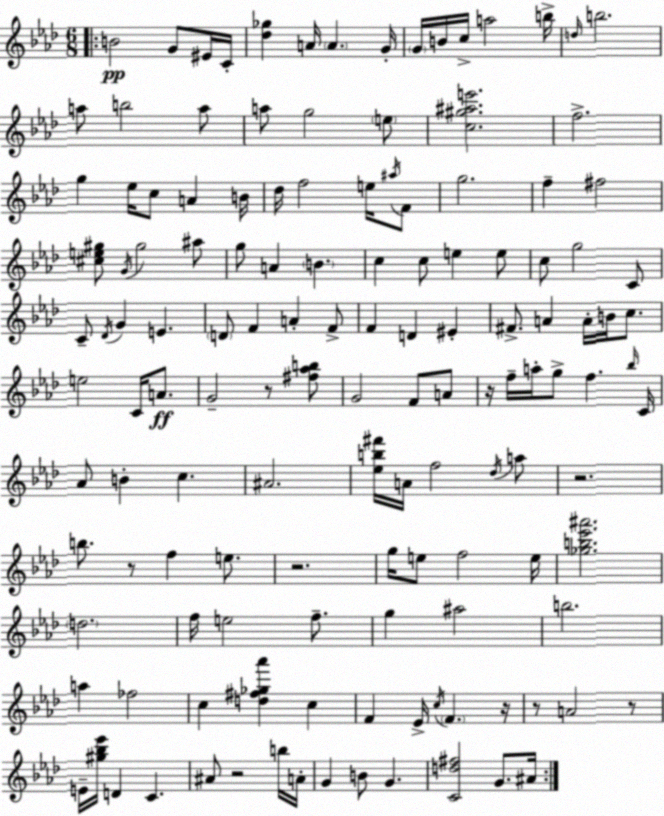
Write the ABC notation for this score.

X:1
T:
M:6/8
L:1/8
K:Ab
|: !pp!=B4 G ^E/2 .C/2 | [d_g]2 =A/2 =A3 .=G/2 | G/2 =B/2 !accent!c/2 =a4 !accent!=b/2 | {=d/2} =b6 |
=a =b4 =a | =a g4 =e | [c^g^a=e']6 | !accent!f6 |
g2 e/2 c =A2 =B/2 | d/2 f4 =e/2 {/^a/2} F | g6 | !tenuto!f2 ^f4 |
[^c=e^g] {/=G/2} ^g4 ^a | g =A2 =B3 | c2 c =e2 =e | c g4 C |
!tenuto!C {/D/2} G2 =E3 | =D F2 .=A2 !accent!F | F2 =D2 .^E2 | !accent!^F3/2 =A2 .=A/2 =B/2 c3/2 |
=e4 C/2 !ff!=A3/2 | !tenuto!G4 z [^fa=b] | G4 F =A | z/2 !tenuto!f/2 .=a/2 !accent!g f3 {b/2} C/2 |
A .=B2 c3 | ^A6 | [e=b^f']/2 =A/2 =f4 {/d/2} =a | z6 |
=b3/2 z f2 =e3/2 | z6 | g/2 =e f4 =e/2 | [_g=be'^a']6 |
=d6 | f/2 =e4 !tenuto!f3/2 | g2 ^a4 | =b6 |
=a2 _f4 | c2 [=d^f_ga']2 c2 | F2 !accent!E/2 {/c/2} F3 z/2 | z =A4 z |
!tenuto!=E/2 [^gb_e']/2 =D2 C3 | ^A z4 =b/2 .=A/2 | G2 =B G3 | [C=d^f]4 G3/2 ^A/2 :|